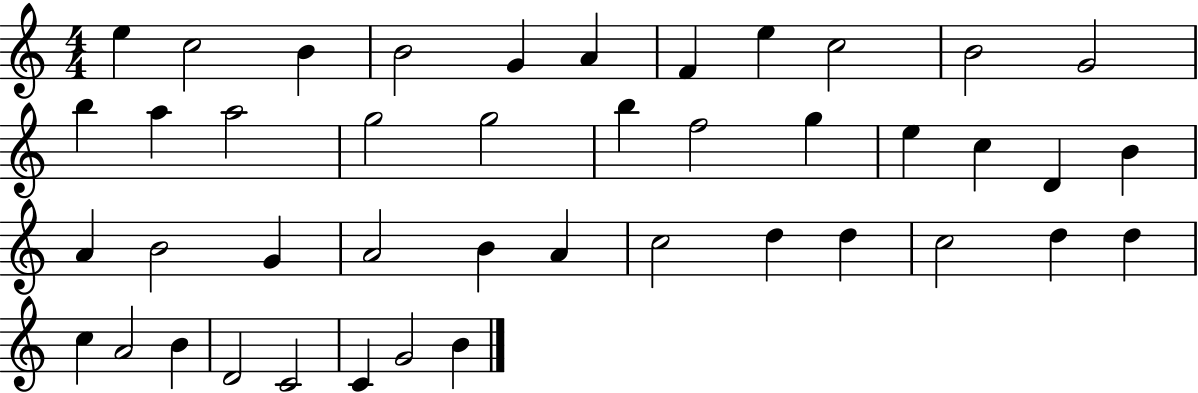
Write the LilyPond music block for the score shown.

{
  \clef treble
  \numericTimeSignature
  \time 4/4
  \key c \major
  e''4 c''2 b'4 | b'2 g'4 a'4 | f'4 e''4 c''2 | b'2 g'2 | \break b''4 a''4 a''2 | g''2 g''2 | b''4 f''2 g''4 | e''4 c''4 d'4 b'4 | \break a'4 b'2 g'4 | a'2 b'4 a'4 | c''2 d''4 d''4 | c''2 d''4 d''4 | \break c''4 a'2 b'4 | d'2 c'2 | c'4 g'2 b'4 | \bar "|."
}